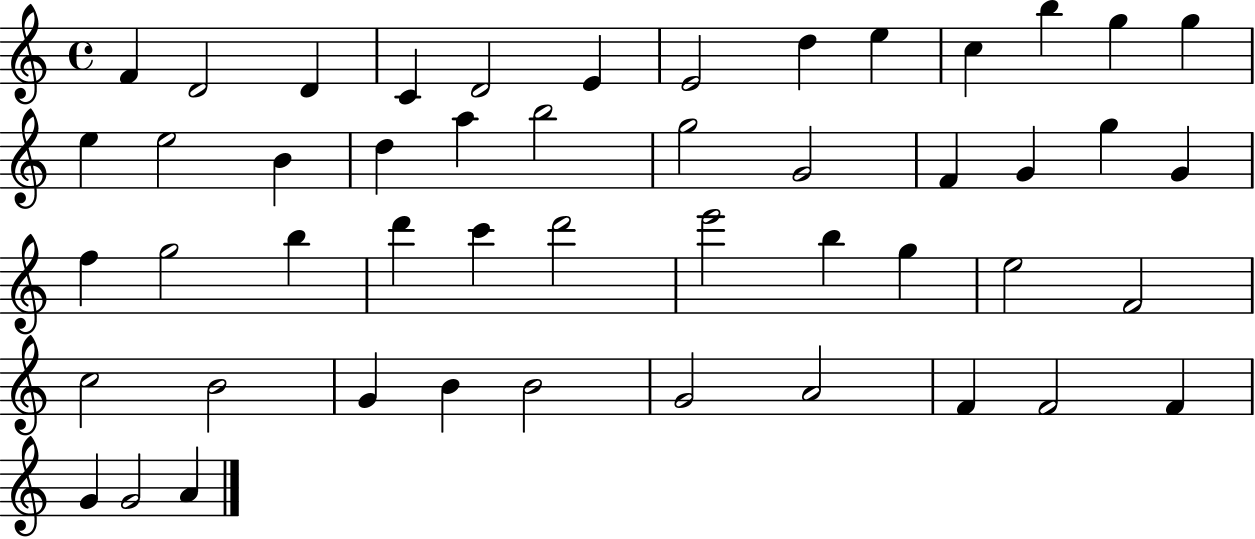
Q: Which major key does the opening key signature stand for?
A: C major